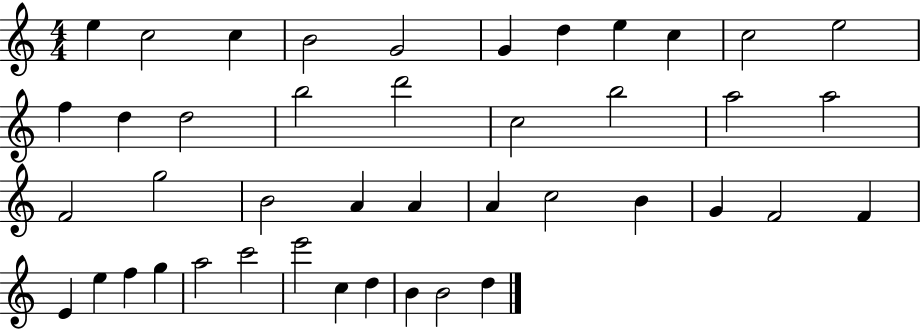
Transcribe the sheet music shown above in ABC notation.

X:1
T:
M:4/4
L:1/8
K:C
e2 c4 c2 | B4 G4 | G2 d2 e2 c2 | c4 e4 |
f2 d2 d4 | b4 d'4 | c4 b4 | a4 a4 |
F4 g4 | B4 A2 A2 | A2 c4 B2 | G2 F4 F2 |
E2 e2 f2 g2 | a4 c'4 | e'4 c2 d2 | B2 B4 d2 |]